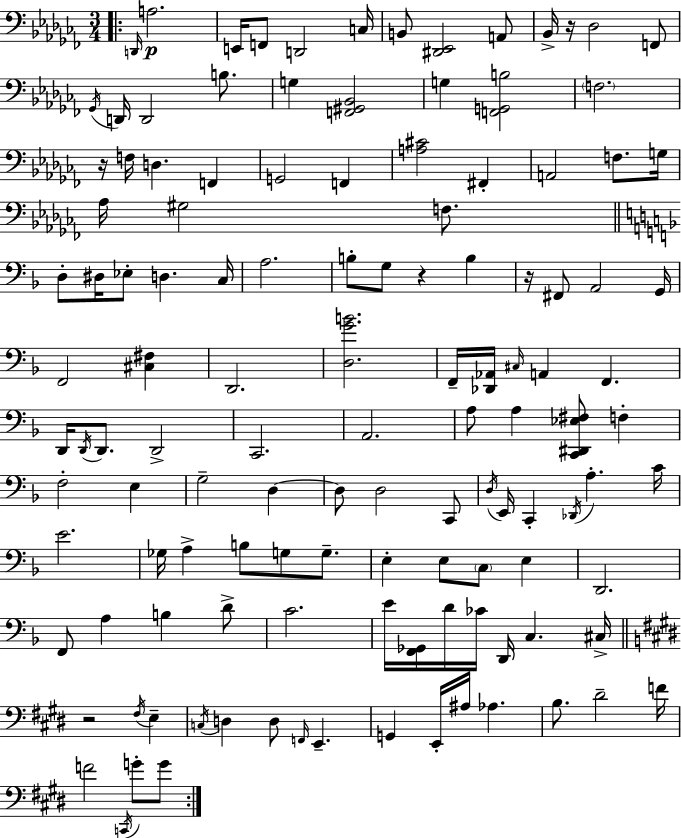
X:1
T:
M:3/4
L:1/8
K:Abm clef=bass
|: {=D,,/2} !p!=A,6 | =E,,/2 =F,, =D,,4 =C,/2 | =B,, [^D,,E,,]4 =A,, | !accent!B,,/2 z/2 D,4 =F,, |
{/G,,/2} =D,,/2 =D,,4 =B,3/2 | =G,2 [=F,,^G,,B,,]4 | =G,2 [=F,,=G,,=B,]4 | =F,6 |
z/2 =F,/2 =D,3 =F,,2 | =G,,4 =F,,2 | [=A,^C]4 .^F,,2 | =A,,4 =F,3/2 =G,/2 |
A,/2 ^G,4 =F,3/2 ||
K:Dm clef=bass
.D, ^D,/2 ._E, =D,3 C,/2 | A,6 | .=B, G, z2 =B,2 | z/2 ^F,, A,,4 G,,/2 |
F,,4 [^C,^F,]2 | D,,6 | [D,G=B]6 | !tenuto!F,,/2 [_D,,_A,,]/2 {^C,/2} =A,,2 F,,3 |
D,,/2 {/D,,/2} D,,3/2 !accent!D,,4 | C,,6 | A,,6 | A, A,2 [C,,^D,,_E,^F,] .=F,2 |
.F,4 E,2 | !tenuto!G,4 D,2- | D, D,4 C,, | {/D,/2} E,,/2 .C,,2 {/_D,,/2} .A,3 C/2 |
E6 | _G,/2 !accent!A,2 =B, =G, !tenuto!=G,3/2 | .E,2 E, C, E,2 | D,,6 |
F,, A,2 =B,2 !accent!D | C6 | E/2 [F,,_G,,]/2 D/2 _C/2 D,,/2 =C,3 !accent!^C,/2 ||
K:E clef=bass
z4 {/F,/2} !tenuto!E,2 | {/=C,/2} =D,2 =D, {=F,,/2} !tenuto!E,,3 | =G,,2 .E,,/2 ^A,/2 _A,3 | B,3/2 !tenuto!D4 =F/2 |
=F4 {/=C,,/2} .=G =G :|